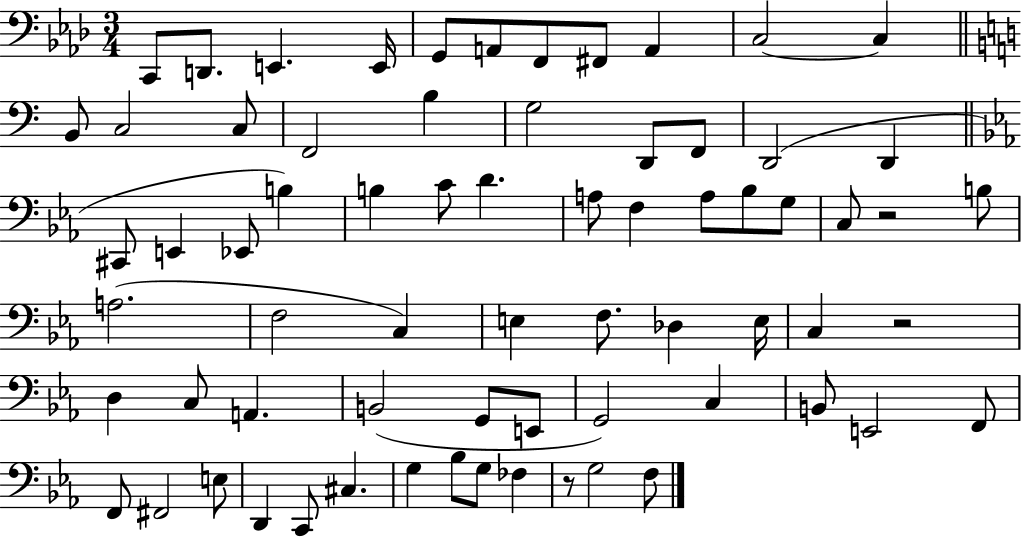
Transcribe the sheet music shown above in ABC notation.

X:1
T:
M:3/4
L:1/8
K:Ab clef=bass
C,, =D,,3/2 =E,,3 =E,,/2 | G,, =A,, F,, ^F,, =A,,2 | C,4- C,2 ||
K:C clef=bass
B,, C,4 C, | F,,4 B,2 | G,4 D,, F,, | (D,,4 D,,2 ||
K:Cm clef=bass
^C,, =E,,2 _E,, =B,2) | =B,2 C D3 | =A, F,2 =A, B, G, | C, z4 =B, |
(=A,6 | F,4 C,2) | =E,2 F,3/2 _D,2 =E,/2 | C,2 z4 |
D,2 C, =A,,3 | (=B,,4 G,, =E,, | G,,4) C,2 | =B,, =E,,4 F,, |
F,, ^F,,4 =E, | D,,2 C,, ^C,3 | G,2 B, G, _F,2 | z G,4 F, |]